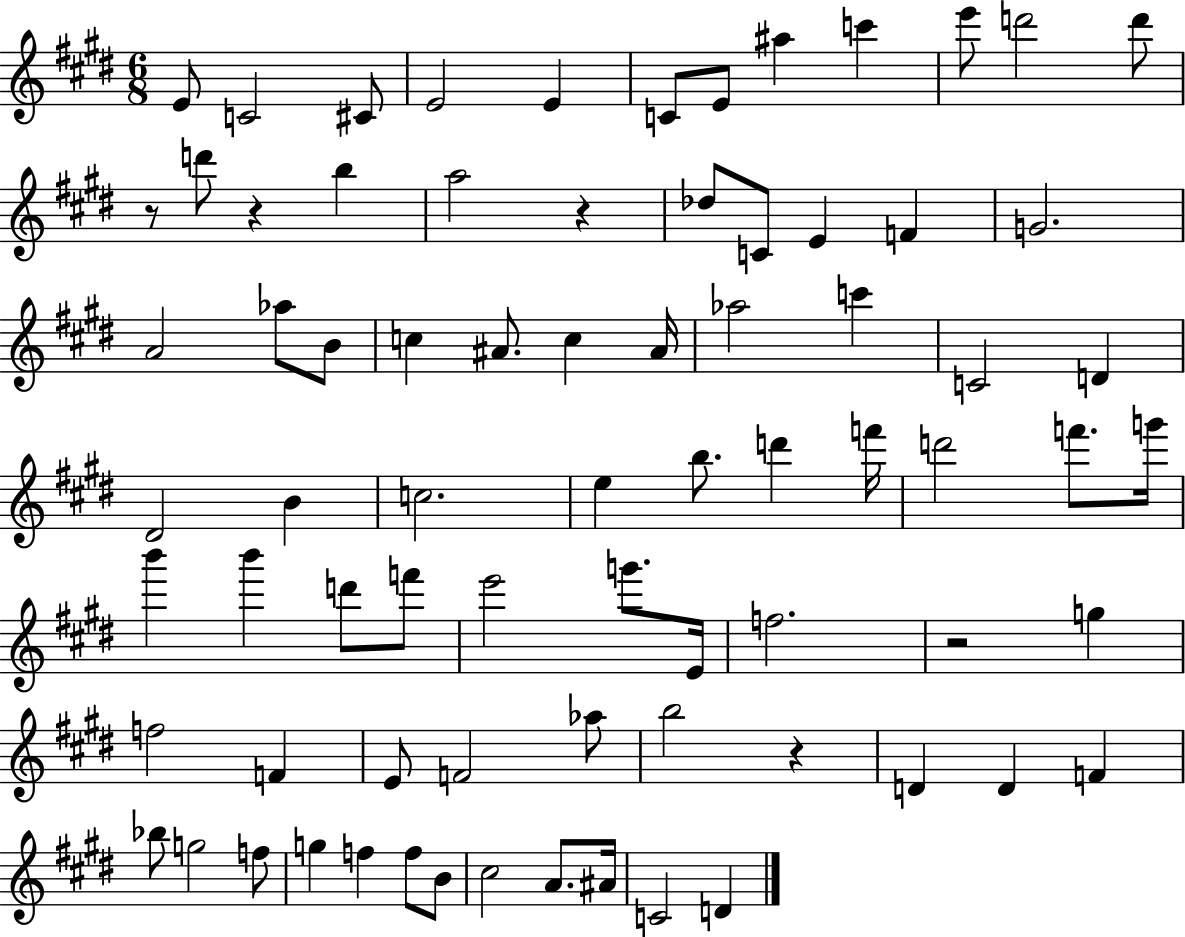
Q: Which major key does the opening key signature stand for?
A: E major